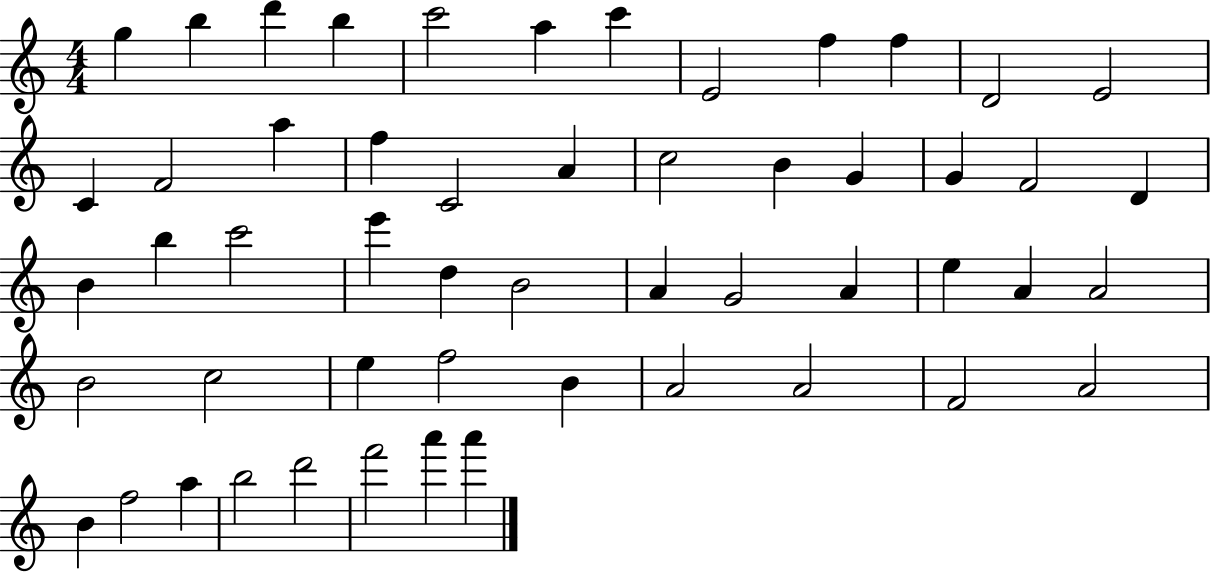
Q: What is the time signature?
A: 4/4